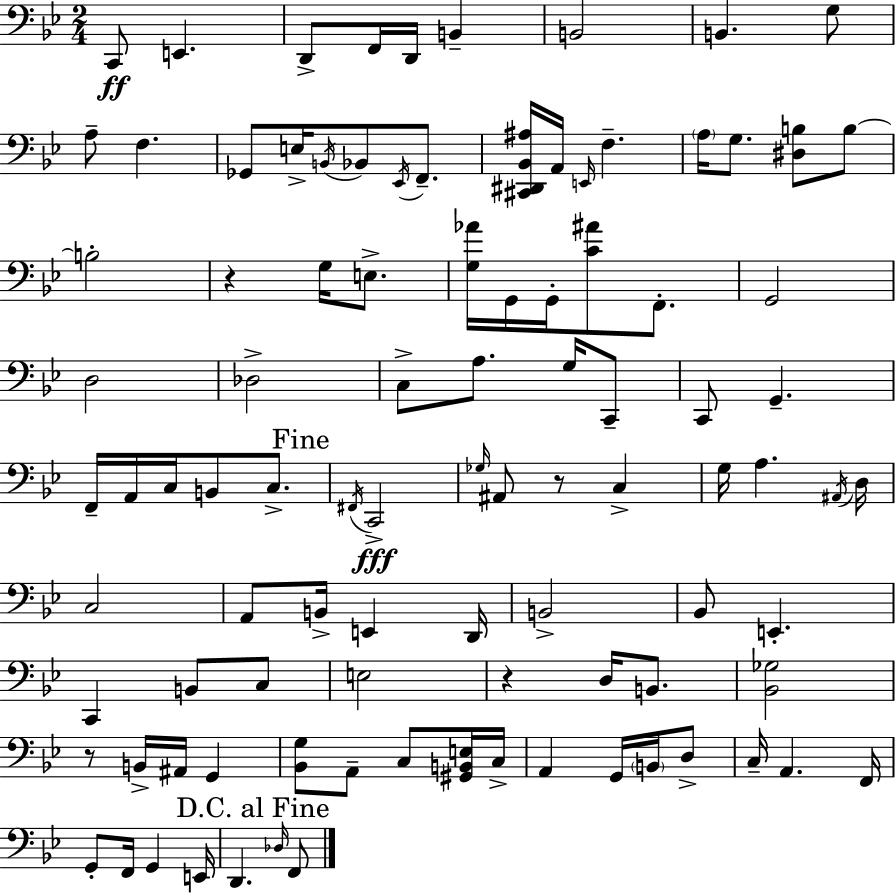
{
  \clef bass
  \numericTimeSignature
  \time 2/4
  \key g \minor
  c,8\ff e,4. | d,8-> f,16 d,16 b,4-- | b,2 | b,4. g8 | \break a8-- f4. | ges,8 e16-> \acciaccatura { b,16 } bes,8 \acciaccatura { ees,16 } f,8.-- | <cis, dis, bes, ais>16 a,16 \grace { e,16 } f4.-- | \parenthesize a16 g8. <dis b>8 b8~ | \break b2-. | r4 g16 e8.-> | <g aes'>16 g,16 g,16-. <c' ais'>8 f,8.-. | g,2 | \break d2 | des2-> | c8-> a8. g16 c,8-- | c,8 g,4.-- | \break f,16-- a,16 c16 b,8 c8.-> | \once \override Score.RehearsalMark.break-visibility = #begin-of-line-invisible \once \override Score.RehearsalMark.self-alignment-X = #RIGHT \mark "Fine" \acciaccatura { fis,16 }\fff c,2-> | \grace { ges16 } ais,8 r8 c4-> | g16 a4. \acciaccatura { ais,16 } d16 | \break c2 | a,8 b,16-> e,4 d,16 | b,2-> | bes,8 e,4.-. | \break c,4 b,8 c8 | e2 | r4 d16 b,8. | <bes, ges>2 | \break r8 b,16-> ais,16 g,4 | <bes, g>8 a,8-- c8 <gis, b, e>16 c16-> | a,4 g,16 \parenthesize b,16 d8-> | c16-- a,4. f,16 | \break g,8-. f,16 g,4 e,16 | d,4. \grace { des16 } f,8 | \once \override Score.RehearsalMark.break-visibility = #begin-of-line-invisible \once \override Score.RehearsalMark.self-alignment-X = #RIGHT \mark "D.C. al Fine" \bar "|."
}